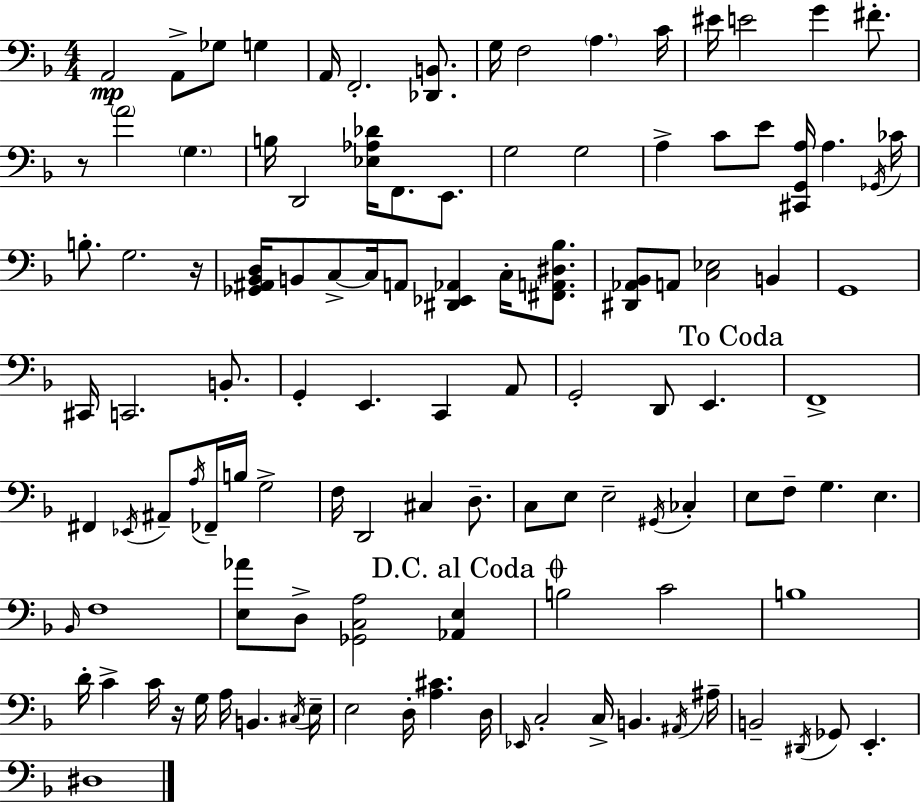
A2/h A2/e Gb3/e G3/q A2/s F2/h. [Db2,B2]/e. G3/s F3/h A3/q. C4/s E#4/s E4/h G4/q F#4/e. R/e A4/h G3/q. B3/s D2/h [Eb3,Ab3,Db4]/s F2/e. E2/e. G3/h G3/h A3/q C4/e E4/e [C#2,G2,A3]/s A3/q. {Gb2/s} Cb4/s B3/e. G3/h. R/s [Gb2,A#2,Bb2,D3]/s B2/e C3/e C3/s A2/e [D#2,Eb2,Ab2]/q C3/s [F#2,A2,D#3,Bb3]/e. [D#2,Ab2,Bb2]/e A2/e [C3,Eb3]/h B2/q G2/w C#2/s C2/h. B2/e. G2/q E2/q. C2/q A2/e G2/h D2/e E2/q. F2/w F#2/q {Eb2/s} A#2/e {A3/s} Fb2/s B3/s G3/h F3/s D2/h C#3/q D3/e. C3/e E3/e E3/h {G#2/s} Cb3/q E3/e F3/e G3/q. E3/q. {Bb2/s} F3/w [E3,Ab4]/e D3/e [Gb2,C3,A3]/h [Ab2,E3]/q B3/h C4/h B3/w D4/s C4/q C4/s R/s G3/s A3/s B2/q. {C#3/s} E3/s E3/h D3/s [A3,C#4]/q. D3/s {Eb2/s} C3/h C3/s B2/q. {A#2/s} A#3/s B2/h {D#2/s} Gb2/e E2/q. D#3/w